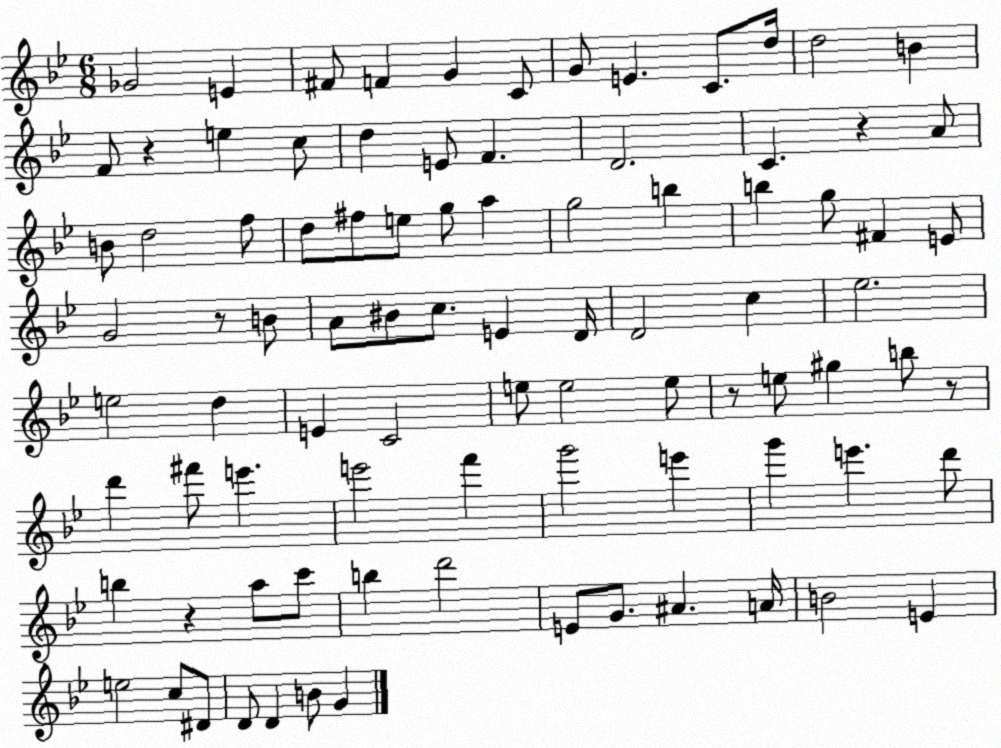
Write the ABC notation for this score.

X:1
T:
M:6/8
L:1/8
K:Bb
_G4 =E2 | ^F =F2 G2 C | G =E3 C3/2 d/2 | d4 =B2 |
F z2 =e2 c | d2 =E F3 | D6 | C3 z2 A |
=B d4 f | d ^f =e g a2 | g4 =b2 | =b2 g ^F2 =E |
G4 z =B | A ^B c3/2 =E2 D/2 | D4 c2 | e6 |
=e4 d2 | =E2 C4 | =e =e4 =e | z =e ^g2 =b z |
d'2 ^f' =e'3 | =e'4 f'2 | g'4 =e'2 | g'2 =e'3 d' |
=b2 z2 a c' | =b2 d'4 | =E G3/2 ^A3 =A/2 | =B4 =E2 |
=e4 c ^D | D D2 =B G2 |]